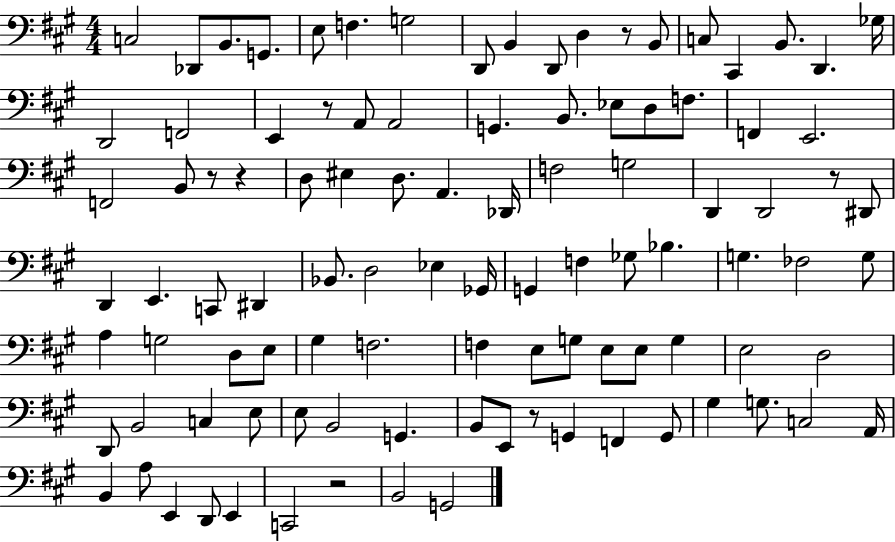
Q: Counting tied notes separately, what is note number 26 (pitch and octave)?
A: D3